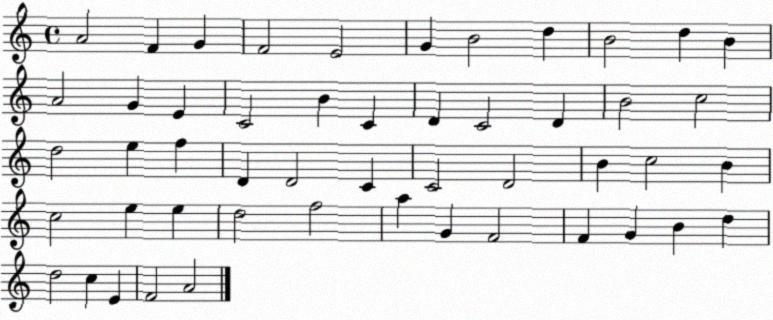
X:1
T:
M:C
L:1/8
K:C
A4 F2 G2 | F4 E4 | G2 B4 d2 | B4 d2 B2 |
A4 G2 E2 | C4 B2 C2 | D2 C4 D2 | B4 c4 |
d4 e2 f2 | D2 D4 C2 | C4 D4 | B2 c4 B2 |
c4 e2 e2 | d4 f4 | a2 G2 F4 | F2 G2 B2 d2 |
d4 c2 E2 | F4 A4 |]